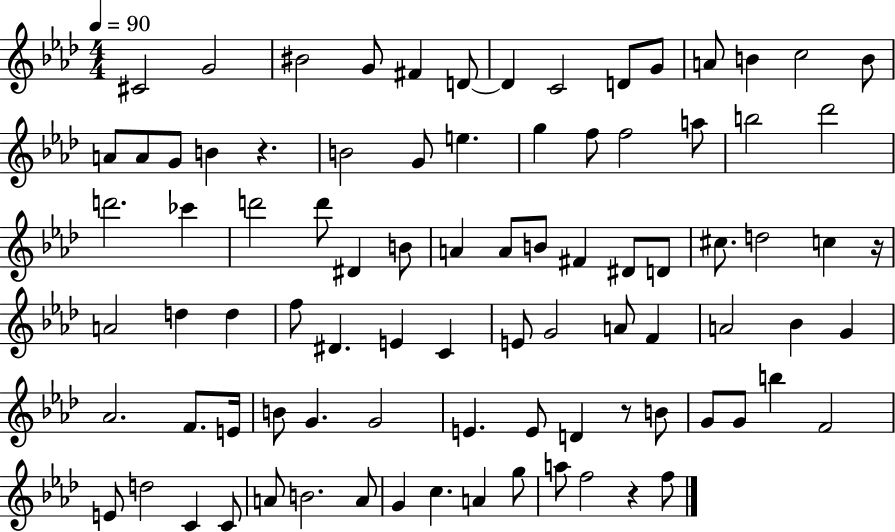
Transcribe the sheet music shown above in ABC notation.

X:1
T:
M:4/4
L:1/8
Q:1/4=90
K:Ab
^C4 G4 | ^B4 G ^F2 =D- | =D2 C4 =D G | =A =B2 c4 =B |
=A =A G =B2 z3 | =B4 G =e3 | g2 f f4 =a | =b4 d'4 |
=d'6 _c'2 | =d'4 =d' ^D2 =B | =A2 =A =B ^F2 ^D =D | ^c3/2 =d4 =c2 z/2 |
=A4 =d2 =d2 | f ^D3 =E2 C2 | =E G4 =A F2 | =A4 B2 G2 |
A6 F3/2 =E/2 | =B G3 G4 | =E3 =E =D2 z =B | G G =b2 F4 |
=E =d4 C2 C | =A =B6 =A | G2 c3 =A2 g | =a f4 z2 f |]